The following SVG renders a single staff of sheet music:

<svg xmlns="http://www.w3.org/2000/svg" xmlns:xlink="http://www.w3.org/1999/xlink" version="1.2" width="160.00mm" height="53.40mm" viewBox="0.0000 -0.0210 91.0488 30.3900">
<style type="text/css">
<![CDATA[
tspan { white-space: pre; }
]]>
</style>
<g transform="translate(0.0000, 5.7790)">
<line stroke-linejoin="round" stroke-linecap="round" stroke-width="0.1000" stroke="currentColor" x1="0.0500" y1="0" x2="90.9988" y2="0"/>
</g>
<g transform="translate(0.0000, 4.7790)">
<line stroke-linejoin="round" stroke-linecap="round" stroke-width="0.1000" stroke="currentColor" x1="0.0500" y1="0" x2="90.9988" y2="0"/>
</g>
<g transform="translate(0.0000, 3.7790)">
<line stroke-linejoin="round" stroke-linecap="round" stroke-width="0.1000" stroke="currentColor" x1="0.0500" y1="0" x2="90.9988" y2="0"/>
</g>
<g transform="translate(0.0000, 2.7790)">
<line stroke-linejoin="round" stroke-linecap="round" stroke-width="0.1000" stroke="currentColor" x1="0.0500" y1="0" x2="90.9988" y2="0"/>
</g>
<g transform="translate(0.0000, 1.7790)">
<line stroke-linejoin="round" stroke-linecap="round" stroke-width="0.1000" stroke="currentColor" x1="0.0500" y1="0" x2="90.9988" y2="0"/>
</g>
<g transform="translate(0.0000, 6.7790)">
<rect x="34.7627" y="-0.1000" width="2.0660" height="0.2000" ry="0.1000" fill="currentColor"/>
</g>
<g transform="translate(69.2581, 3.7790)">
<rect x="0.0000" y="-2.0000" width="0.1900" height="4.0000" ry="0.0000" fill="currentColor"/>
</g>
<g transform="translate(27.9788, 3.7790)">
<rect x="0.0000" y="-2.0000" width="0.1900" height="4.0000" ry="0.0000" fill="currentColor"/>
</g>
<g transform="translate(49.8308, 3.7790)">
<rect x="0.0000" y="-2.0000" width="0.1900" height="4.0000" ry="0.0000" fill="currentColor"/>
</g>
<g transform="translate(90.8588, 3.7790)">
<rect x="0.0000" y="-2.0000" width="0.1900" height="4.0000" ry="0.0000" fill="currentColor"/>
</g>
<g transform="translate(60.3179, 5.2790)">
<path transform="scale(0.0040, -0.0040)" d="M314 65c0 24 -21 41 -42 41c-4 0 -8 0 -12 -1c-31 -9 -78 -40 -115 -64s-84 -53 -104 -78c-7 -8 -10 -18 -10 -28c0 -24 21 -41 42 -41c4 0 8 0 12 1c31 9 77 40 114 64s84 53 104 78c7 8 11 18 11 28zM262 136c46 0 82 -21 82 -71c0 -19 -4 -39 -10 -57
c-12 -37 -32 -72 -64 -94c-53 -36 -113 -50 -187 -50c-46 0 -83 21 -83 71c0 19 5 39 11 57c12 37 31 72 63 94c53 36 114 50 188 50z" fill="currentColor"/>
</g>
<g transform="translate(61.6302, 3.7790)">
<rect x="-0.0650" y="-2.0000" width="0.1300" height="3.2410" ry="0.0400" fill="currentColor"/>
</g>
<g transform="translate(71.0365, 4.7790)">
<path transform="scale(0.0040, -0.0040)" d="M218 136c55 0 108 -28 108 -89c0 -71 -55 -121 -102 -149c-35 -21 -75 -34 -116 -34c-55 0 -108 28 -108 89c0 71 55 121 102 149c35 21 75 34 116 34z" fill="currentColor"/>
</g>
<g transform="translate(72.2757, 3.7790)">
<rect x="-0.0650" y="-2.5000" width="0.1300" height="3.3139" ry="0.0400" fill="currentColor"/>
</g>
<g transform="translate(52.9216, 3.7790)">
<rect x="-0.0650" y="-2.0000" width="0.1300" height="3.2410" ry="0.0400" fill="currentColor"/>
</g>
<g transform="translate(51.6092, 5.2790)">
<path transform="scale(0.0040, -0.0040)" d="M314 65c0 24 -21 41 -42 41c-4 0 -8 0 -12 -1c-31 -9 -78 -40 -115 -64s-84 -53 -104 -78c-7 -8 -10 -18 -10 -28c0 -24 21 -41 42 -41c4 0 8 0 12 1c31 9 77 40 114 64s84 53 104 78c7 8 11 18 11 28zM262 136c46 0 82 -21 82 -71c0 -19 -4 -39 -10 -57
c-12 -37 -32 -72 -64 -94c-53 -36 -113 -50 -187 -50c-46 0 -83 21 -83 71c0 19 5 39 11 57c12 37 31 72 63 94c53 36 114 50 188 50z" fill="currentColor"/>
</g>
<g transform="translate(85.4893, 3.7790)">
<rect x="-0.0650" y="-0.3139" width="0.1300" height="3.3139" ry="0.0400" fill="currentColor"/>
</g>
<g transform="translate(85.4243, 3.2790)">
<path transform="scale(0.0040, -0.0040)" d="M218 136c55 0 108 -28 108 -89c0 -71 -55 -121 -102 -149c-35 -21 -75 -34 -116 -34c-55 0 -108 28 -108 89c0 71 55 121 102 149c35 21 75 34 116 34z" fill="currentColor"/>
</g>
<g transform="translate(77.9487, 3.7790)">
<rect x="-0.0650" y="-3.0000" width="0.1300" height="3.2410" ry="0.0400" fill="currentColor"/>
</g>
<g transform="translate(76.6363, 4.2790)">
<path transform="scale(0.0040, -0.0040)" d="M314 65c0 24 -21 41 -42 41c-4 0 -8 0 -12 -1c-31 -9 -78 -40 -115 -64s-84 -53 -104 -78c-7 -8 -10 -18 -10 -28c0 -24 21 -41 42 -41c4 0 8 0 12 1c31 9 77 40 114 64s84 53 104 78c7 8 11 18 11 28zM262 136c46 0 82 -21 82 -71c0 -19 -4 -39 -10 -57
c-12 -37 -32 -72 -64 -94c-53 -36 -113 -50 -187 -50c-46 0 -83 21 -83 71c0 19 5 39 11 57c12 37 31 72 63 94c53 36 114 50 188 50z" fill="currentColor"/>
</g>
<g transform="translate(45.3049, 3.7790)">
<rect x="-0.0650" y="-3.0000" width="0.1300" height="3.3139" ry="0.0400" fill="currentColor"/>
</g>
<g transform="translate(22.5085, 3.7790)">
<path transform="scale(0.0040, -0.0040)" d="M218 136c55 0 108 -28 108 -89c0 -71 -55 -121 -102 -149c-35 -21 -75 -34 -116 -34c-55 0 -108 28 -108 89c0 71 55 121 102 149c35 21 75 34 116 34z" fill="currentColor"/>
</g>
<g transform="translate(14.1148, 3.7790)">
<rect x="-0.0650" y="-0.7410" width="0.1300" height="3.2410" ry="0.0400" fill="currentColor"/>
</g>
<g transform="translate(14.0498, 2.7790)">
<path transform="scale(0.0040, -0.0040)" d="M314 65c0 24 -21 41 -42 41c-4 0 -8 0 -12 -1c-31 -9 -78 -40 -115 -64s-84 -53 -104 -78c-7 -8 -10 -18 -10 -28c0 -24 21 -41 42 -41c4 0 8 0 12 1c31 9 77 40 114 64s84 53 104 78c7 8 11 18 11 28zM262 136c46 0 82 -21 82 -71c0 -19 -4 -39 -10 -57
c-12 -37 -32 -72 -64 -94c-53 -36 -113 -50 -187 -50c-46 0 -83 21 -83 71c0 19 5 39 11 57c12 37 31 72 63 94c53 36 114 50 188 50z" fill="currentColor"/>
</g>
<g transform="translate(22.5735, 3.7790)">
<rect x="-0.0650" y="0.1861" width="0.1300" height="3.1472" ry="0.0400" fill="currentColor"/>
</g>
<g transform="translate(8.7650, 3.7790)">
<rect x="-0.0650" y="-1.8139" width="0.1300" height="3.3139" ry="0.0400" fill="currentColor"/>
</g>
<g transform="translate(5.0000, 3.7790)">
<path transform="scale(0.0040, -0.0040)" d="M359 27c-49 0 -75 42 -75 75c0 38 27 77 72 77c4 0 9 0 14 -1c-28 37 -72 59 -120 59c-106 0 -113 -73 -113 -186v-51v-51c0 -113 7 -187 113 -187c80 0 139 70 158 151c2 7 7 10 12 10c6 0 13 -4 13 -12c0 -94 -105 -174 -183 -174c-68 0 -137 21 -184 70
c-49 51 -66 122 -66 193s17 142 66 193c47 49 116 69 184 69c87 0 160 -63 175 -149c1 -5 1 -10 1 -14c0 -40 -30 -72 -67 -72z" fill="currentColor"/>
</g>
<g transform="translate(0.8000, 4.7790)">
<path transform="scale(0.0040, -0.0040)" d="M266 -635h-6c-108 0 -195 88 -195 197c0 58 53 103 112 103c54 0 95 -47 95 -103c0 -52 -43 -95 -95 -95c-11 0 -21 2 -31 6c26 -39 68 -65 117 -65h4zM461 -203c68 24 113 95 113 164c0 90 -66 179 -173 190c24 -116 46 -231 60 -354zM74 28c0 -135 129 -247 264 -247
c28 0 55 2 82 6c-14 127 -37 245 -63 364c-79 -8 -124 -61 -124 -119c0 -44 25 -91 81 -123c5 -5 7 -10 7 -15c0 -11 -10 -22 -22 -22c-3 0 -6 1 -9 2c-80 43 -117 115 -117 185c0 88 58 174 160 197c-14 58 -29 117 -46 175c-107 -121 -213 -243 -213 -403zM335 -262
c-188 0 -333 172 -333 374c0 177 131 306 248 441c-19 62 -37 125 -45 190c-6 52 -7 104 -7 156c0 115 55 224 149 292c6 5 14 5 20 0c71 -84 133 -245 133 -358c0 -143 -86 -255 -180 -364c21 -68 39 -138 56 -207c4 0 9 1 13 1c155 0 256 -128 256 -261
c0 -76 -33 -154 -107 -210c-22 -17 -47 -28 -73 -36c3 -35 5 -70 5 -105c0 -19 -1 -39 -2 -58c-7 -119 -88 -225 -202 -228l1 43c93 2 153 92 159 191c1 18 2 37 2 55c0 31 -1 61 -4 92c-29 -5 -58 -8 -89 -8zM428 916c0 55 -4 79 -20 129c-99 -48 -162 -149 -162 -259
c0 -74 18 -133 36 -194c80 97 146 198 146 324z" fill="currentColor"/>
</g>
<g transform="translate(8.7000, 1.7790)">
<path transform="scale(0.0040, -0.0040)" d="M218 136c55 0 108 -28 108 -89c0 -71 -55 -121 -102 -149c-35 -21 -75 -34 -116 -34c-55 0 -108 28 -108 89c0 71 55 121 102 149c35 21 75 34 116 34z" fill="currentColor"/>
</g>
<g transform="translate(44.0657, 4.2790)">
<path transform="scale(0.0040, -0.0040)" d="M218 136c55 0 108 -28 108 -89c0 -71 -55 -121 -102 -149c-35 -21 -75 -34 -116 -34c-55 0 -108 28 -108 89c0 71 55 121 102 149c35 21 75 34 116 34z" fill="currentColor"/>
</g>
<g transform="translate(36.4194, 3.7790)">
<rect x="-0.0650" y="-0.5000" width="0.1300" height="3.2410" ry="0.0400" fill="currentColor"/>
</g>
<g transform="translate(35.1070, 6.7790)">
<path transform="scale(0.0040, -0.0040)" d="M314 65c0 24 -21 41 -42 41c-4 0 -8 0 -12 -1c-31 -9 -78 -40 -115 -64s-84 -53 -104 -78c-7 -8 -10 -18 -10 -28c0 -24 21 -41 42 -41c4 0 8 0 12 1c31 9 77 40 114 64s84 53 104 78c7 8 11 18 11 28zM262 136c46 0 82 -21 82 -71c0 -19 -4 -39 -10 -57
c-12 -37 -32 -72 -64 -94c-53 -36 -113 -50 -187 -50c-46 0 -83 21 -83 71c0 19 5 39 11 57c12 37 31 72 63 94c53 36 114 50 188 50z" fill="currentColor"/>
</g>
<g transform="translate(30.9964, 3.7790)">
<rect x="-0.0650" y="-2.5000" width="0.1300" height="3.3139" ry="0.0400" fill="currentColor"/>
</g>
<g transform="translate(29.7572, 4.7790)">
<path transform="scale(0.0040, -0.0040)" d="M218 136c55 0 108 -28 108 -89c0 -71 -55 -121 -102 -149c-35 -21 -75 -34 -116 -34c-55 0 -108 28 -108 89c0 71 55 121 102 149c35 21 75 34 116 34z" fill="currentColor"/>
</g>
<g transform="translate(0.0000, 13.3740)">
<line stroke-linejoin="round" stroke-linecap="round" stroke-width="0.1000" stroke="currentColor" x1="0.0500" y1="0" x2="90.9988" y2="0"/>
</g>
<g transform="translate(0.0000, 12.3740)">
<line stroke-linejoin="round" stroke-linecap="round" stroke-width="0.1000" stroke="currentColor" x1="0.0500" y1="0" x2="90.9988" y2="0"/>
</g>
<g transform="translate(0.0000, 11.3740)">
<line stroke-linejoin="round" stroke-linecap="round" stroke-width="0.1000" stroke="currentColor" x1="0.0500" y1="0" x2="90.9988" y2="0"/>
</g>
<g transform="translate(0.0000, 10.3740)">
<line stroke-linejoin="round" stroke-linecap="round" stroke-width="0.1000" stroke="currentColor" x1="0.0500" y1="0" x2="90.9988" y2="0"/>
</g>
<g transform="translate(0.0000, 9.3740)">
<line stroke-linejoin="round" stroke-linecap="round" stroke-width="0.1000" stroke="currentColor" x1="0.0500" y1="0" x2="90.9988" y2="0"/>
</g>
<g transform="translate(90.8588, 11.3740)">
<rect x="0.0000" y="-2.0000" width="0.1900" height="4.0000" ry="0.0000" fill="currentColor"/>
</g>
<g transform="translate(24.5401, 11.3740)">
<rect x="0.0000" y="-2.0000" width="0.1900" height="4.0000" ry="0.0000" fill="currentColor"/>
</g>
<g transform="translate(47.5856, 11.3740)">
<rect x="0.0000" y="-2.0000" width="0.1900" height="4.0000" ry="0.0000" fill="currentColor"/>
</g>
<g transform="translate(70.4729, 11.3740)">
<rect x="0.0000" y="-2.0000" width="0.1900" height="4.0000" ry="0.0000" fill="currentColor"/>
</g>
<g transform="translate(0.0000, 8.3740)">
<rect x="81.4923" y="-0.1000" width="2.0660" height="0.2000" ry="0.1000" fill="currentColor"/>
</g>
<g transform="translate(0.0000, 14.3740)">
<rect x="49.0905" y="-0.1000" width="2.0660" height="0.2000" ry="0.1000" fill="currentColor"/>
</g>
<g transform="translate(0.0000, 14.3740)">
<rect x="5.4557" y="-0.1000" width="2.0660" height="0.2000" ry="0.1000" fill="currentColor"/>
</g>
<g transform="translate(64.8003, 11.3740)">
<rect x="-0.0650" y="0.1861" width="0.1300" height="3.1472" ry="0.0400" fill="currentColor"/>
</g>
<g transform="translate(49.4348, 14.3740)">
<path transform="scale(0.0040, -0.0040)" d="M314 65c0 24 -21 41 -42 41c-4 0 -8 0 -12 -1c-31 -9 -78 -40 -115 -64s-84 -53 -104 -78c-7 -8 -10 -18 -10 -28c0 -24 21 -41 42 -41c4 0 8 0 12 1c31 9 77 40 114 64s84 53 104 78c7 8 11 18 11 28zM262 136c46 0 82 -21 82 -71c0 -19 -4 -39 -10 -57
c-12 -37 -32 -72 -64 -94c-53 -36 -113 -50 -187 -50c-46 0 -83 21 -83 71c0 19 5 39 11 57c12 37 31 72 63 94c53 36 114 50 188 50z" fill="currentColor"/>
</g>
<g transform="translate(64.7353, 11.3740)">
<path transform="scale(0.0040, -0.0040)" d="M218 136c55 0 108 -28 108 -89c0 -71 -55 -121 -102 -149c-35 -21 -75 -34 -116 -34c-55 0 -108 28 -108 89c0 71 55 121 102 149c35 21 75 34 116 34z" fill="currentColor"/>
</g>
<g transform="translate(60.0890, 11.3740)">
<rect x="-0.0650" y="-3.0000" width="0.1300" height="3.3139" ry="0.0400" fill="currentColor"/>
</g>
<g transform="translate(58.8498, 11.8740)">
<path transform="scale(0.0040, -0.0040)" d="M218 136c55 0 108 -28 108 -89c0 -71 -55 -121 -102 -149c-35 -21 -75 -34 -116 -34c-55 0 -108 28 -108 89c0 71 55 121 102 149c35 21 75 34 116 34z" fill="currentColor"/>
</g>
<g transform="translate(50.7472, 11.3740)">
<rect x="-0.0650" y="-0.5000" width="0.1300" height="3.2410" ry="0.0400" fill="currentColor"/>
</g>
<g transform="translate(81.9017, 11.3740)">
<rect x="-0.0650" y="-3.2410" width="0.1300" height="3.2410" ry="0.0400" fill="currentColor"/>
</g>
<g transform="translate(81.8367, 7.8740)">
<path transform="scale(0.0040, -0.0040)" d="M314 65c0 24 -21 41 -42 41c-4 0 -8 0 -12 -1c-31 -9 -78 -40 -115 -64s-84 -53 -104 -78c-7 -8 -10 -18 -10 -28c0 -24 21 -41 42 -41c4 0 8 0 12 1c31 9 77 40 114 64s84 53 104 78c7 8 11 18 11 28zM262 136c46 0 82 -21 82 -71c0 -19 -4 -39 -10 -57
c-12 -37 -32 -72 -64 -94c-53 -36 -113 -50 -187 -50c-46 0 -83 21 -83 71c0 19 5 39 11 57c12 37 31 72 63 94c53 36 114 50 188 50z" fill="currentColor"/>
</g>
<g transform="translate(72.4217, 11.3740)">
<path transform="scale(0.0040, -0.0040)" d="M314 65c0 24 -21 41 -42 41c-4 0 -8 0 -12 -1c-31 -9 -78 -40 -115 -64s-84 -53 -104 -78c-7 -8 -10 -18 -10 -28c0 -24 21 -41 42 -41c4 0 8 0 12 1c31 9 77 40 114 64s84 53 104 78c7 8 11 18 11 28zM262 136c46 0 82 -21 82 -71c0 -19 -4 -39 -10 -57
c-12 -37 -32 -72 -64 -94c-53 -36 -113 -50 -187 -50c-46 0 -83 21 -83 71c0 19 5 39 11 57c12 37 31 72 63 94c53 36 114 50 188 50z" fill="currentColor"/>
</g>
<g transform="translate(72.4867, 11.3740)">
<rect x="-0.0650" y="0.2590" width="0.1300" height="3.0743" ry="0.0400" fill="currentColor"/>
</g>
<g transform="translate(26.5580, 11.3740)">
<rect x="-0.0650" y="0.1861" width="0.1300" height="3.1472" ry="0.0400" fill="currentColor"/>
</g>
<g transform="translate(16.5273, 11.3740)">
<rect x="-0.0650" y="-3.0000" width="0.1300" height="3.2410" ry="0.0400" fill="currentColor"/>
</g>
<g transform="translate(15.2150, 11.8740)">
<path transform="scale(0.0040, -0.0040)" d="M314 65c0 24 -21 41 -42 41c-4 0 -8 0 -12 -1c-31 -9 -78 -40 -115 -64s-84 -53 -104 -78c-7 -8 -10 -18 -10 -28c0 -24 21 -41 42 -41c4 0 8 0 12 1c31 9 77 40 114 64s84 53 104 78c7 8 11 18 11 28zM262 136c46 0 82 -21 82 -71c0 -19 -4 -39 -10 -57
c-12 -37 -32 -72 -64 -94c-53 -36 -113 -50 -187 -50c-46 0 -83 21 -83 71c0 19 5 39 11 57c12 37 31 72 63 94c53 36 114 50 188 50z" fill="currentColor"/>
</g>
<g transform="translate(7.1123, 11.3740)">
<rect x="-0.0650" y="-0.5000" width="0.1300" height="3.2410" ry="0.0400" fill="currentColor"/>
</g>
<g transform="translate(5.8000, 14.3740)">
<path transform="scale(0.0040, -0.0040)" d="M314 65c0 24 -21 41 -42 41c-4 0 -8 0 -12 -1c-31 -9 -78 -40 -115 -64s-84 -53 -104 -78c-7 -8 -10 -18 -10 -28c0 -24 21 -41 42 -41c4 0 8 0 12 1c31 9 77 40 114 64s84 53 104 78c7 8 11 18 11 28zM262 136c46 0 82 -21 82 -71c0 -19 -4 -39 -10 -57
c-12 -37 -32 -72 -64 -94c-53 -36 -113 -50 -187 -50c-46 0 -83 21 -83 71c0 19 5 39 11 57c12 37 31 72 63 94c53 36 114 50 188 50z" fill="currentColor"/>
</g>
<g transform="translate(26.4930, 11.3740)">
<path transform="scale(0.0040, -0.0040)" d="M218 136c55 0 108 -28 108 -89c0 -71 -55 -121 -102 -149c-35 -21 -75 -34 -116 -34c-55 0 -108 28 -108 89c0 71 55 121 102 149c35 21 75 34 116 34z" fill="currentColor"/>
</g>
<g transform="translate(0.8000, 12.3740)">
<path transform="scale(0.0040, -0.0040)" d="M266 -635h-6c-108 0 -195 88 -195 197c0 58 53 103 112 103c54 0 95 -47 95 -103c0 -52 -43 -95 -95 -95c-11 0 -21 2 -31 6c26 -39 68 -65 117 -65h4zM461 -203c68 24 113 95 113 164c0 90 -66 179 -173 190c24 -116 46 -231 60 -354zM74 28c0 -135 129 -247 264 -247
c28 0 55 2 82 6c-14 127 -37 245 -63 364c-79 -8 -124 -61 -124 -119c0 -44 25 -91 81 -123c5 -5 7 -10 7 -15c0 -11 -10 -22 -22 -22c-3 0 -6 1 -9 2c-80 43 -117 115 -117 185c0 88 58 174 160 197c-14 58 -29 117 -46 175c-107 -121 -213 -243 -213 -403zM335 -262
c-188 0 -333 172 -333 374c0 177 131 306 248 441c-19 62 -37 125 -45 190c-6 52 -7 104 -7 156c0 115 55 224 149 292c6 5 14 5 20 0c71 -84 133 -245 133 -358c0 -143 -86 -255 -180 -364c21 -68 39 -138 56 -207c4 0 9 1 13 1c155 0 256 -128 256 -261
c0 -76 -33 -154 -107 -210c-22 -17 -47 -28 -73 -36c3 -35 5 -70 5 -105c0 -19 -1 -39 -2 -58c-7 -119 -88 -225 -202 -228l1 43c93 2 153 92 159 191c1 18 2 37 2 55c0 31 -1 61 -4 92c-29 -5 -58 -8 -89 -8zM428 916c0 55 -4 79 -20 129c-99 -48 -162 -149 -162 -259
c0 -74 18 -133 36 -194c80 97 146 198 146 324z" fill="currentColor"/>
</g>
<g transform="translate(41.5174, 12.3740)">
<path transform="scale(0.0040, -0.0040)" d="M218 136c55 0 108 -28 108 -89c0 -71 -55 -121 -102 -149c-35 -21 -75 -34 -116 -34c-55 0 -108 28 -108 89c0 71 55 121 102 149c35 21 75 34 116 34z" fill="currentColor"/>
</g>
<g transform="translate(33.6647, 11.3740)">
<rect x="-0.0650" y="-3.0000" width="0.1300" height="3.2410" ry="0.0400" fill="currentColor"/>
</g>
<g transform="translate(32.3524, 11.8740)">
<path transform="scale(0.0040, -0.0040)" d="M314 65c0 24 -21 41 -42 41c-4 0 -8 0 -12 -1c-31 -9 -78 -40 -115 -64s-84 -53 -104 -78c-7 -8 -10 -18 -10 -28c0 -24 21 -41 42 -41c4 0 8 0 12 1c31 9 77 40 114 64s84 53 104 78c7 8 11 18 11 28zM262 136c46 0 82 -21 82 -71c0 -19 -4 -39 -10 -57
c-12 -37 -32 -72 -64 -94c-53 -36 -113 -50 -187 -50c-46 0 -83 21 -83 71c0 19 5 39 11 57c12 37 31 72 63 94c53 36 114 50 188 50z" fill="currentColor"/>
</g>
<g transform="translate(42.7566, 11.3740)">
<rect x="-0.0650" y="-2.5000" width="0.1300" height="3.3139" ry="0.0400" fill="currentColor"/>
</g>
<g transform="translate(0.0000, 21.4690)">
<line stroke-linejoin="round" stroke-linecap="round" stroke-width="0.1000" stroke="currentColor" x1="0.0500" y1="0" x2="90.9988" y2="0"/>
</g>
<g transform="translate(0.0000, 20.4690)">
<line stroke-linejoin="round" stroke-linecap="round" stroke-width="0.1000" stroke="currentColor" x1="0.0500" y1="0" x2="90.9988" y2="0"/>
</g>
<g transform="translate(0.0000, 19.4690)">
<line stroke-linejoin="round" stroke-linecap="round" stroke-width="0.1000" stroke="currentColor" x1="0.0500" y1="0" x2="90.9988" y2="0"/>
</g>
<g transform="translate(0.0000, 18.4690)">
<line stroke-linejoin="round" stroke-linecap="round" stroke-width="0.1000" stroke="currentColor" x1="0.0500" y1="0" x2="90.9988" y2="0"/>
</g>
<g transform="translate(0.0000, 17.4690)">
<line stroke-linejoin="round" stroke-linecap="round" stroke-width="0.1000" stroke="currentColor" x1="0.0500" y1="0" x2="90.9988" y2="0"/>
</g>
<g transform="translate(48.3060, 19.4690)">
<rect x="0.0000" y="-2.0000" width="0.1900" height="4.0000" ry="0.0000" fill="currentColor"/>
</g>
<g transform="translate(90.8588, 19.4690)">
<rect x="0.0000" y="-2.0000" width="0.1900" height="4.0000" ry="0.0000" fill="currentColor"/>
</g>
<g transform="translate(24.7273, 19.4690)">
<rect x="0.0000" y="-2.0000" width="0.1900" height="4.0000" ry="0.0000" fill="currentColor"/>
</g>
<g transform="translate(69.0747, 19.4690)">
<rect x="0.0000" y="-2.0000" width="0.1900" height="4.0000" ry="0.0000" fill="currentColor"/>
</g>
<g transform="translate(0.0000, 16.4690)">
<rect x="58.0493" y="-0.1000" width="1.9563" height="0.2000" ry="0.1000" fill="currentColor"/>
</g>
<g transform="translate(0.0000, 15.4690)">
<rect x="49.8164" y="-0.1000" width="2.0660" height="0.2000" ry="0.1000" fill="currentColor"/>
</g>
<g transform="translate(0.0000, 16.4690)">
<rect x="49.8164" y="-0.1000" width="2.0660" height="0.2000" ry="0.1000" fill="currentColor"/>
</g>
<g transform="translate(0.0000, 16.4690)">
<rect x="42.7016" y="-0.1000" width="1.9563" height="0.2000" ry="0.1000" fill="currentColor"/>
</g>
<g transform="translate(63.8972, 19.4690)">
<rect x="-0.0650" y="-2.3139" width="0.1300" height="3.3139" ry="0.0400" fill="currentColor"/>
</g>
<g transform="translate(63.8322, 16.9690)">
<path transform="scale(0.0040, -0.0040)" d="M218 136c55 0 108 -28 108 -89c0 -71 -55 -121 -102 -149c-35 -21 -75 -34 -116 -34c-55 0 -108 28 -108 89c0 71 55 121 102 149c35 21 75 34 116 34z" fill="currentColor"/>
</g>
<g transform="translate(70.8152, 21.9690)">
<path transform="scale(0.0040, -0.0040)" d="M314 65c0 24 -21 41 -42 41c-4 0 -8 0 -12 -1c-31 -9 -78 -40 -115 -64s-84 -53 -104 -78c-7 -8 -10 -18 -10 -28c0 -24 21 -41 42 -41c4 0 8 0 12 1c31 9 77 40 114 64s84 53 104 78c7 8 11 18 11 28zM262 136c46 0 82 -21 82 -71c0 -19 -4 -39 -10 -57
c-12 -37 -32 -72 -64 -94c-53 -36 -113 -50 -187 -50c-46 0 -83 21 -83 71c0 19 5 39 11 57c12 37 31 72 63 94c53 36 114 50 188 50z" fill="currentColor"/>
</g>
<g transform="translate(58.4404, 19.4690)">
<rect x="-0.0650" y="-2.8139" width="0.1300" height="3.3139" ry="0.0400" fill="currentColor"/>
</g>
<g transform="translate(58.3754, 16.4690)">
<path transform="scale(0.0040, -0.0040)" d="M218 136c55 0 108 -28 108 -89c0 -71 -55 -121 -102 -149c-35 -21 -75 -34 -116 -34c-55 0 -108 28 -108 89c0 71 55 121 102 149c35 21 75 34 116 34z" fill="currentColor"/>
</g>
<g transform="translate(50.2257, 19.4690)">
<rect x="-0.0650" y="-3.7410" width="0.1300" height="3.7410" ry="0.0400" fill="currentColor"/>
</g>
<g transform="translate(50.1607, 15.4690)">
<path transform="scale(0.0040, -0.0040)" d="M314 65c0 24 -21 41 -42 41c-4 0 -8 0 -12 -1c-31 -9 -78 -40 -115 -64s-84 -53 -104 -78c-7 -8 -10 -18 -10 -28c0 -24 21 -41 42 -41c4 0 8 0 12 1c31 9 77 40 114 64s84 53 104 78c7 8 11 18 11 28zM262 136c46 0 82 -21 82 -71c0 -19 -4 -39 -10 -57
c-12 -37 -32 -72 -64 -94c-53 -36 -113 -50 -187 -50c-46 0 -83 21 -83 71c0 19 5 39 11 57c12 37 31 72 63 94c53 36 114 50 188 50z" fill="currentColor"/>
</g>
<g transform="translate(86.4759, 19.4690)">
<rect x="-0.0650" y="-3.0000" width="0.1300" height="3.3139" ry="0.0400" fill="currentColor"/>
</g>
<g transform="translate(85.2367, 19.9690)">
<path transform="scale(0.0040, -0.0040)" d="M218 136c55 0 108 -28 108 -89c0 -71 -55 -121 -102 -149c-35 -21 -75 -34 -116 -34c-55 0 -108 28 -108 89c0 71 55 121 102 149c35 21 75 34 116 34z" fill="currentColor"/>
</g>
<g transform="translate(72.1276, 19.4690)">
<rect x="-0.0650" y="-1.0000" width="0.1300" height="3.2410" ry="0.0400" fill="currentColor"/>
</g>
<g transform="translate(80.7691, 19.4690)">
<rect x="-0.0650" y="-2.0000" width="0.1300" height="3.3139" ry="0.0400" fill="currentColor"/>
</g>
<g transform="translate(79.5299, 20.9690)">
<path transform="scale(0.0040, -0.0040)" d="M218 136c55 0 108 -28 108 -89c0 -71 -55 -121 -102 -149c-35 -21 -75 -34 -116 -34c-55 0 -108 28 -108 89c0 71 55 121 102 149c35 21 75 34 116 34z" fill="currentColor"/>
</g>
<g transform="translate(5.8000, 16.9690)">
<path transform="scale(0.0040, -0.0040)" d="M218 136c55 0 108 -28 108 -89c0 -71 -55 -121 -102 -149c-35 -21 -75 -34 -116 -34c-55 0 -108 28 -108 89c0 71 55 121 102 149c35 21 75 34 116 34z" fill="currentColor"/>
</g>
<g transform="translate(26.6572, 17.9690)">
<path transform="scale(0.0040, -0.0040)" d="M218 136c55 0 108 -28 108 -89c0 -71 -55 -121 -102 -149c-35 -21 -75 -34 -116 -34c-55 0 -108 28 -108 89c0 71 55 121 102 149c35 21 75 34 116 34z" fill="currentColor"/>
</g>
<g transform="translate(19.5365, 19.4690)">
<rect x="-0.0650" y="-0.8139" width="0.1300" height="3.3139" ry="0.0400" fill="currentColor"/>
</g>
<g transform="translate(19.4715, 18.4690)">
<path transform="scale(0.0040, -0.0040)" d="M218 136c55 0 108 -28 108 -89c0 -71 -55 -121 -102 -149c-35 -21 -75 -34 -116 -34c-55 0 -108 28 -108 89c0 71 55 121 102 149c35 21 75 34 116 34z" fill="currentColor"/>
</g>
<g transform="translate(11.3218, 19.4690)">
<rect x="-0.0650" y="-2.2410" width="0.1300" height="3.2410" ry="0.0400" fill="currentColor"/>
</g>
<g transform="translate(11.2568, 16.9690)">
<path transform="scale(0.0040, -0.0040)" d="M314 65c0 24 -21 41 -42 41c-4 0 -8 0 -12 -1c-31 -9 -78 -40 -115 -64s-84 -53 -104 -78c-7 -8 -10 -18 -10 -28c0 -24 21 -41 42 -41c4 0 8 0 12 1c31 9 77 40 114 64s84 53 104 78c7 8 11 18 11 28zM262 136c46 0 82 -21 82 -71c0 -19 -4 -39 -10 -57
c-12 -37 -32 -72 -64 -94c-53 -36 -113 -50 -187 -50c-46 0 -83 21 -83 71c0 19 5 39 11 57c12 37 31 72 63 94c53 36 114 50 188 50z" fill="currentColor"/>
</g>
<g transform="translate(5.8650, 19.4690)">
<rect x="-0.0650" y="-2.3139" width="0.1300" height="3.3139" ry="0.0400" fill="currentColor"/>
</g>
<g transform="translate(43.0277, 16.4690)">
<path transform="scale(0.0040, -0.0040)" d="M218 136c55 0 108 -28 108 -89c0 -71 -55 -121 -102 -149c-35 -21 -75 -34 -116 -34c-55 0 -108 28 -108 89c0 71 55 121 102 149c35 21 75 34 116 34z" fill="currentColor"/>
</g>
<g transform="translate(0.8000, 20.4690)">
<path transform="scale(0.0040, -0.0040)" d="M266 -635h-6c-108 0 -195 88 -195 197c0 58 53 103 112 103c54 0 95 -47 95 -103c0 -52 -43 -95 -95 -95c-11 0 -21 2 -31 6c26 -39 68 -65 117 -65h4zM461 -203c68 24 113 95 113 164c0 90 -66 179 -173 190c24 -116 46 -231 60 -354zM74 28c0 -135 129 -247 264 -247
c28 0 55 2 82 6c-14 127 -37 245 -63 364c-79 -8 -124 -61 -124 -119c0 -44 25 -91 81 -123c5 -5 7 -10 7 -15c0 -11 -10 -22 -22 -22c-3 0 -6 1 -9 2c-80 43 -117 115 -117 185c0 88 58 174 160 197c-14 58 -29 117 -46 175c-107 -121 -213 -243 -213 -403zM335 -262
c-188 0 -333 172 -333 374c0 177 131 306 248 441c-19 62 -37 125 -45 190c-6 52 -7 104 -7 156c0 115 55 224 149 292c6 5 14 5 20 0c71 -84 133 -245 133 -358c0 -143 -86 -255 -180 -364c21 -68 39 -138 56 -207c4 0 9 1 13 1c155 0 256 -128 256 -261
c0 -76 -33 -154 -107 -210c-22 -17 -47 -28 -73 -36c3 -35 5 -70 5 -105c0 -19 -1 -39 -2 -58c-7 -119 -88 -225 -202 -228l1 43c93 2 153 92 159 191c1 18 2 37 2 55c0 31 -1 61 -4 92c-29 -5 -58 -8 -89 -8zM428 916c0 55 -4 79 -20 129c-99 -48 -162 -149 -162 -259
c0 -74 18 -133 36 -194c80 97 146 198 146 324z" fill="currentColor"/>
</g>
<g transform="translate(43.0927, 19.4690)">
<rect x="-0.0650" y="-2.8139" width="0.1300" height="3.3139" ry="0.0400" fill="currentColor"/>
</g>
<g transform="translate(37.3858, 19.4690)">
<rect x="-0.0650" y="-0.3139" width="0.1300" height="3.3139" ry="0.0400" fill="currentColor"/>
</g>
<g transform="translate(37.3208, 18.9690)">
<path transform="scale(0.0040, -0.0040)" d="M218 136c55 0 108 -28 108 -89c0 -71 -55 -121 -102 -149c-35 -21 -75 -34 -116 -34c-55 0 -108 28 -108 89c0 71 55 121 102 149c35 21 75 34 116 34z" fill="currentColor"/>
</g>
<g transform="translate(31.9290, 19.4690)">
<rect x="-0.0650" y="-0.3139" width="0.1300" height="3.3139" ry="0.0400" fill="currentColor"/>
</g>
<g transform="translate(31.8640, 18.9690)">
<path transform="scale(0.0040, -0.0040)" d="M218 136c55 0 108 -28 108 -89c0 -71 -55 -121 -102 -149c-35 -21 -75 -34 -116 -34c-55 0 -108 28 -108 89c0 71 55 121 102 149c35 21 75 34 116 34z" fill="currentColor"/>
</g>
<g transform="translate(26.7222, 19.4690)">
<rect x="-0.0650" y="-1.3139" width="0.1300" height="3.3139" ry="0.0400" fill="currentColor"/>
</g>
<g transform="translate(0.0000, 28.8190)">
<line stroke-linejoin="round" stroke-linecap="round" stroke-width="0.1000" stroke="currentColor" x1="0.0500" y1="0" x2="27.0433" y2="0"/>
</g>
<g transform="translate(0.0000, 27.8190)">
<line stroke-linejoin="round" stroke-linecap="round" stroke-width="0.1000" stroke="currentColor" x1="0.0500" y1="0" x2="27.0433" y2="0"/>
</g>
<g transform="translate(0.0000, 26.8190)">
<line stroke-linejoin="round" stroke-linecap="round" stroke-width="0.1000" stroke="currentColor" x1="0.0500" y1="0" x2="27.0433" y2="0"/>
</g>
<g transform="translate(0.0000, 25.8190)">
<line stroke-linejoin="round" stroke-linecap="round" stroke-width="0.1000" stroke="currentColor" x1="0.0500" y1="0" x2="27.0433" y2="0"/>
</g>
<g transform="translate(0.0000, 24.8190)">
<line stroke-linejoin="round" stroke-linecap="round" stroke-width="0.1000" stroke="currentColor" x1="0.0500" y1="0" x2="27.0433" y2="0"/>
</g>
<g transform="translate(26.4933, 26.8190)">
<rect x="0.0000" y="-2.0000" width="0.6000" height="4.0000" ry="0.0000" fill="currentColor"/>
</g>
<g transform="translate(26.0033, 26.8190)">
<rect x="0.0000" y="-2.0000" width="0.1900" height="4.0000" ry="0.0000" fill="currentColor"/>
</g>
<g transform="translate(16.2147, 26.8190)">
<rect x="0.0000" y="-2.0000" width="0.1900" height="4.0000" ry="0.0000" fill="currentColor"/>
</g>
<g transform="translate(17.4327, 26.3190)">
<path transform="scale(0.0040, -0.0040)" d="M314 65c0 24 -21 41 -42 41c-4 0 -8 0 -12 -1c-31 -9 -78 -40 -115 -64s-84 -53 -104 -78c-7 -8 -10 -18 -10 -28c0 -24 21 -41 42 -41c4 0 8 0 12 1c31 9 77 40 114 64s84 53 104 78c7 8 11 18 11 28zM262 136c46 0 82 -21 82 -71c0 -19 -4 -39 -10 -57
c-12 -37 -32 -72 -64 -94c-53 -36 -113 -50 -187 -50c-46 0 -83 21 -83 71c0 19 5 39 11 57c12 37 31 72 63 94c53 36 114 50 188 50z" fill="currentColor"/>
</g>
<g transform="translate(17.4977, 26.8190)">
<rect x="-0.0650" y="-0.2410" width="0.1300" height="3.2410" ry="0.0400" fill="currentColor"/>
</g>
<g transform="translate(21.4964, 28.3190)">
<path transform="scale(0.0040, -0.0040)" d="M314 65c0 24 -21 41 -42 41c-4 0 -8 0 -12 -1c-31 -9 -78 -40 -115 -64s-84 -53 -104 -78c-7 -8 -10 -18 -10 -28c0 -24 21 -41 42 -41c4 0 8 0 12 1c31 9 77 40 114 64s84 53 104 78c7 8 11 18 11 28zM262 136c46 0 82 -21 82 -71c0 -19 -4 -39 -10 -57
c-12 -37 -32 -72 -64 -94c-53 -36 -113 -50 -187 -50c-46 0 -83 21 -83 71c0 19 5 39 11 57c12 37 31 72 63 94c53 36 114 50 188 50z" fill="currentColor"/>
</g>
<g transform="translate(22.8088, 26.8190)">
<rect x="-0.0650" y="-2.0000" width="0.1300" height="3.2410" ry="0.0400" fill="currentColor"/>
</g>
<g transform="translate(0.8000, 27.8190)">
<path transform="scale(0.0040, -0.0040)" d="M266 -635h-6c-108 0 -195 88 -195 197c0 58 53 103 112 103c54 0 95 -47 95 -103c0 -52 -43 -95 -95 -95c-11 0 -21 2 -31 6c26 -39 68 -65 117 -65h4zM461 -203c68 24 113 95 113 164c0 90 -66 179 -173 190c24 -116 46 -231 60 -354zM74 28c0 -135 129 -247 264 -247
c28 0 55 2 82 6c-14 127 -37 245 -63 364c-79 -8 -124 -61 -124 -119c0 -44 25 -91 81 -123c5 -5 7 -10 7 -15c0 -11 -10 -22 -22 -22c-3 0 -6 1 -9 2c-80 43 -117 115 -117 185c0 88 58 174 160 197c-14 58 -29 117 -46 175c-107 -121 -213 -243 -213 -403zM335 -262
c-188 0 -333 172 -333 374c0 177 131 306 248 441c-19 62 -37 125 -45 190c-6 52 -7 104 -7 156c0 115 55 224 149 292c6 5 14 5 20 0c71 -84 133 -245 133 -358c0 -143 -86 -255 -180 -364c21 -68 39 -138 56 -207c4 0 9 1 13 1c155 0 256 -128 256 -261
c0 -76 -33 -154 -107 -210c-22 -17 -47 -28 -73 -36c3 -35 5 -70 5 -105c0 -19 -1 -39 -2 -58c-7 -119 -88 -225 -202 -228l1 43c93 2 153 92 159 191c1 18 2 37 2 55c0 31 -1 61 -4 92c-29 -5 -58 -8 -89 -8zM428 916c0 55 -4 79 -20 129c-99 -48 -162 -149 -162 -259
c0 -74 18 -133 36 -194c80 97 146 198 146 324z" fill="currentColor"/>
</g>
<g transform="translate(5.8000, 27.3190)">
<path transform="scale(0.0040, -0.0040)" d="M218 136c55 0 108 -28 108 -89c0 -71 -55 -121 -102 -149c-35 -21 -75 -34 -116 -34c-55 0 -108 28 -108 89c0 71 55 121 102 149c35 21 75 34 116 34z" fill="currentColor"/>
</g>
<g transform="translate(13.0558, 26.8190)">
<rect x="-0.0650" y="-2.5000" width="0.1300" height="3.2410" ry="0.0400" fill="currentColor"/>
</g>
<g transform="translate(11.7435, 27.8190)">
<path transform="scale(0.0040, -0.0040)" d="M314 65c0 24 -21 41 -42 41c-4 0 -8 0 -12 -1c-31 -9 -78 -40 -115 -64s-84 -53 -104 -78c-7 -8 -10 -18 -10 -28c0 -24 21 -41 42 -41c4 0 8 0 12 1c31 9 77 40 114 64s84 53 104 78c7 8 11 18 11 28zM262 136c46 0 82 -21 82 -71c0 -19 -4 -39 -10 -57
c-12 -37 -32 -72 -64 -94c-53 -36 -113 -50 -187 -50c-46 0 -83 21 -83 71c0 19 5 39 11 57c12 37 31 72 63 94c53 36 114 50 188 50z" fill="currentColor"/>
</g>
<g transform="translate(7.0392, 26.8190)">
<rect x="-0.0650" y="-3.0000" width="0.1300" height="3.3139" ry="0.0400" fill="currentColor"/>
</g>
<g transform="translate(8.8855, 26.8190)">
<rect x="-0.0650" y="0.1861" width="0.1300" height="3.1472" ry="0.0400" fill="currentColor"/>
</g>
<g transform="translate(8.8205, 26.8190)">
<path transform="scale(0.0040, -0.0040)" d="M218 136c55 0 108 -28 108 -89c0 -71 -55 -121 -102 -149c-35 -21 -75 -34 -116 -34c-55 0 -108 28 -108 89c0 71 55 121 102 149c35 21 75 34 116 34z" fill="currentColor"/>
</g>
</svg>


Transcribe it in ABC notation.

X:1
T:
M:C
L:1/8
K:C
f2 d4 B2 | G2 C4 A2 | F4 F4 | G2 A4 c2 |
C4 A4 | B2 A4 G2 | C4 A2 B2 | B4 b4 |
g2 g4 d2 | e2 c2 c2 a2 | c'4 a2 g2 | D4 F2 A2 |
A2 B2 G4 | c4 F4 |]